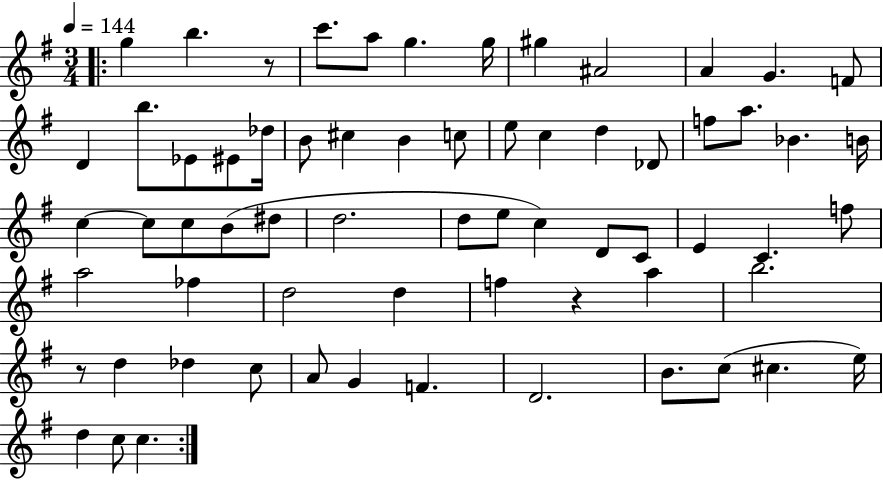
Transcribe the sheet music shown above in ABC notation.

X:1
T:
M:3/4
L:1/8
Q:1/4=144
K:G
|: g2 b3 z | c'3/2 a g3 g/2 | ^g2 ^A4 | A2 G3 =F |
D2 b3/2 _E ^E _d/2 | B ^c2 B2 =c | e c2 d2 _D | =f a3/2 _B3 =B/2 |
c2- c c (B ^d | d6 | d e c2) D C | E2 C3 =f |
a4 _f2 | d4 d2 | =f2 z2 a2 | b6 |
z d2 _d2 c | A G2 =F3 | D6 | B3/2 (c ^c3 e/2) |
d2 c c3 :|